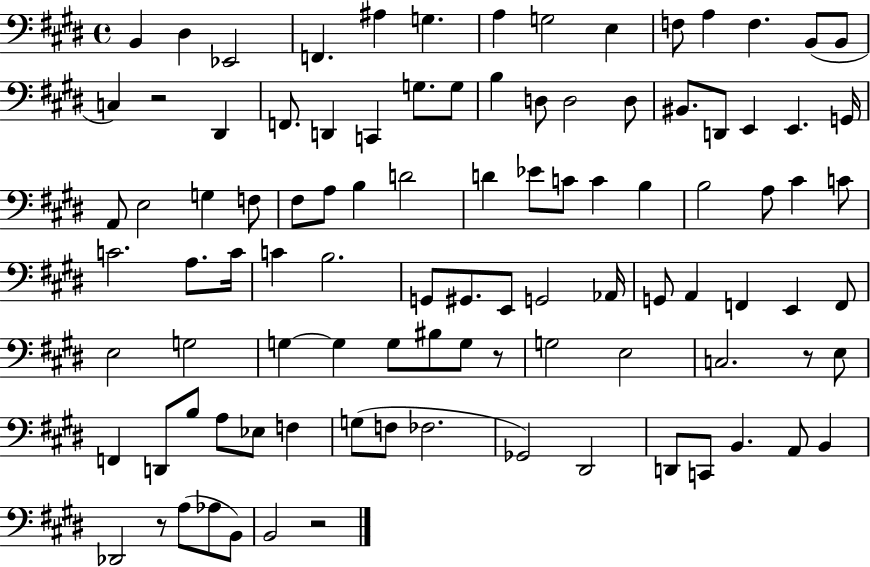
B2/q D#3/q Eb2/h F2/q. A#3/q G3/q. A3/q G3/h E3/q F3/e A3/q F3/q. B2/e B2/e C3/q R/h D#2/q F2/e. D2/q C2/q G3/e. G3/e B3/q D3/e D3/h D3/e B#2/e. D2/e E2/q E2/q. G2/s A2/e E3/h G3/q F3/e F#3/e A3/e B3/q D4/h D4/q Eb4/e C4/e C4/q B3/q B3/h A3/e C#4/q C4/e C4/h. A3/e. C4/s C4/q B3/h. G2/e G#2/e. E2/e G2/h Ab2/s G2/e A2/q F2/q E2/q F2/e E3/h G3/h G3/q G3/q G3/e B#3/e G3/e R/e G3/h E3/h C3/h. R/e E3/e F2/q D2/e B3/e A3/e Eb3/e F3/q G3/e F3/e Fb3/h. Gb2/h D#2/h D2/e C2/e B2/q. A2/e B2/q Db2/h R/e A3/e Ab3/e B2/e B2/h R/h